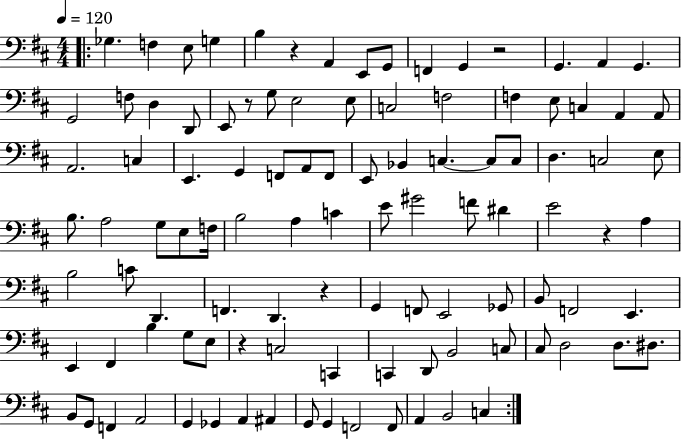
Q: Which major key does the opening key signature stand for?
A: D major